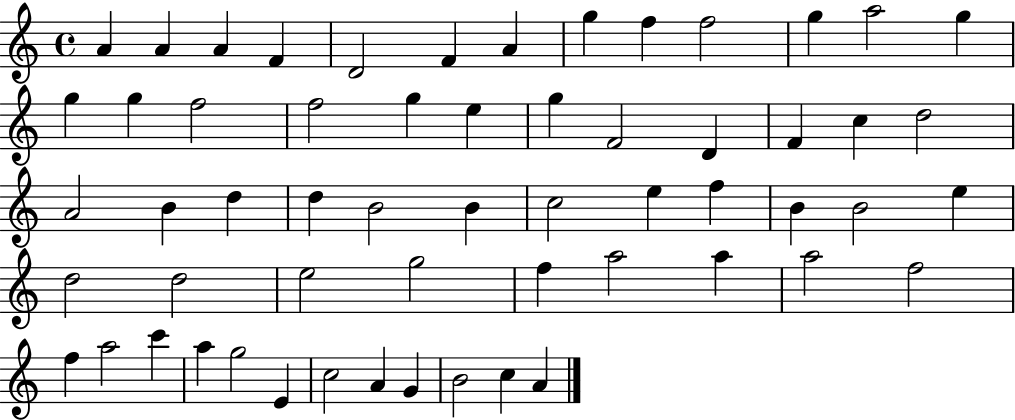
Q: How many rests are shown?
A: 0